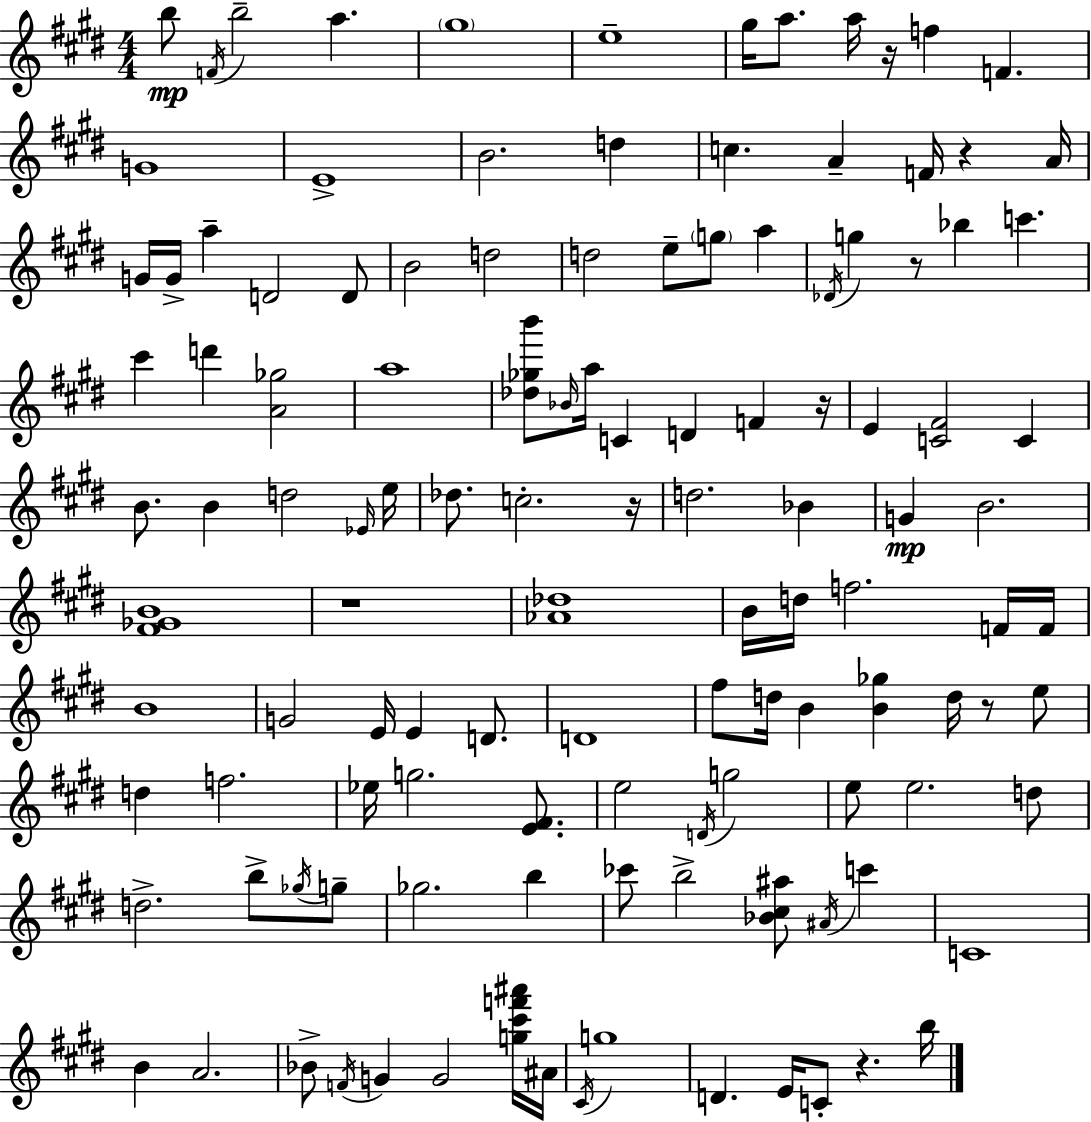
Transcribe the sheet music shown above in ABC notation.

X:1
T:
M:4/4
L:1/8
K:E
!mp!b {/=F/2} !tenuto!b4 a3 | g8 | !tenuto!e8 | g/2 a3/2 a/2 z/2 =f2 =F3 |
=G8 | !accent!E8 | B6 =d2 | =c3 !tenuto!A2 =F/2 z2 A/2 |
=G/2 !accent!=G/2 !tenuto!a2 =D4 =D | B4 =d4 | =d4 !tenuto!e =g a2 | {/_D/2} =g2 z _b2 =c'3 |
c'2 =d'2 [A_g]4 | a8 | [_d_gb'] {_B/2} a/2 =C2 =D2 =F2 z/2 | E2 [=CF]4 =C2 |
B3/2 B2 =d4 {_E/2} =e/2 | _d3/2 .=c6 z/2 | =d6 _B2 | !mp!=G2 B6 |
[F_GB]8 | z8 | [_A_d]8 | B/2 =d/2 =f6 =F/2 =F/2 |
B8 | =G4 E/2 E2 =D3/2 | =D8 | f =d/2 B2 [B_g]2 =d/2 z e |
=d2 =f6 | _e/2 =g6 [=EF]3/2 | e4 {/=D/2} =g4 | e e6 =d |
!accent!=d6 !accent!b {/_g/2} !tenuto!=g | _g6 b2 | _c' !accent!b4 [_B^c^a] {/^A/2} =c'2 | =C8 |
B2 A6 | !accent!_B {/=F/2} =G2 =G4 [=gc'=f'^a']/2 ^A/2 | {/C/2} =g8 | =D3 E/2 .=C z3 b/2 |]